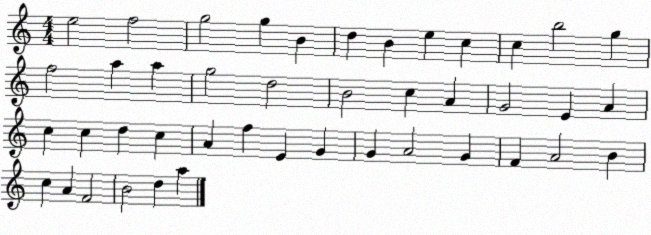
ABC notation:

X:1
T:
M:4/4
L:1/8
K:C
e4 f4 | g4 g2 B2 | d2 B2 e2 c2 | c2 b4 g2 |
f4 a2 a2 | g4 d4 | B4 c2 A2 | G4 E2 A2 |
c2 c2 d2 c2 | A2 f2 E2 G2 | G2 A4 G2 | F2 A4 B2 |
c2 A2 F4 | B4 d2 a2 |]